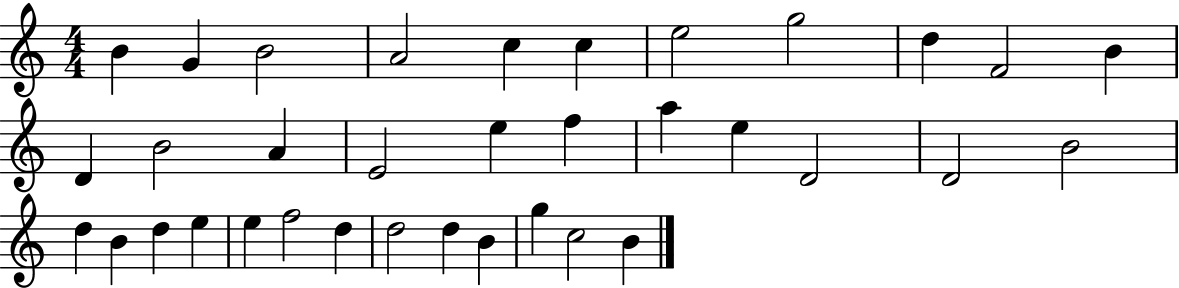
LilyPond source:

{
  \clef treble
  \numericTimeSignature
  \time 4/4
  \key c \major
  b'4 g'4 b'2 | a'2 c''4 c''4 | e''2 g''2 | d''4 f'2 b'4 | \break d'4 b'2 a'4 | e'2 e''4 f''4 | a''4 e''4 d'2 | d'2 b'2 | \break d''4 b'4 d''4 e''4 | e''4 f''2 d''4 | d''2 d''4 b'4 | g''4 c''2 b'4 | \break \bar "|."
}